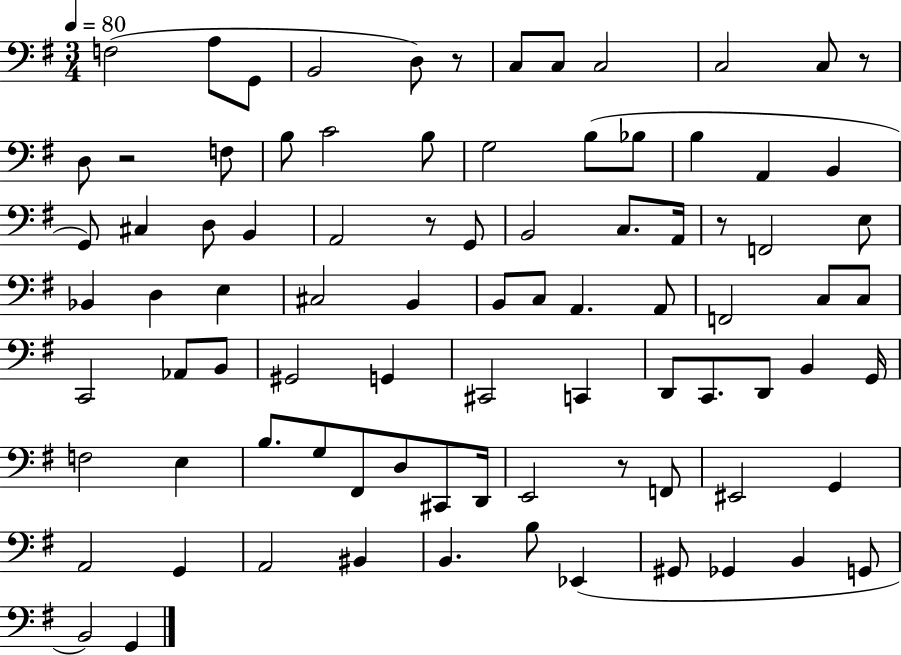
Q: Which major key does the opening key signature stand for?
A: G major